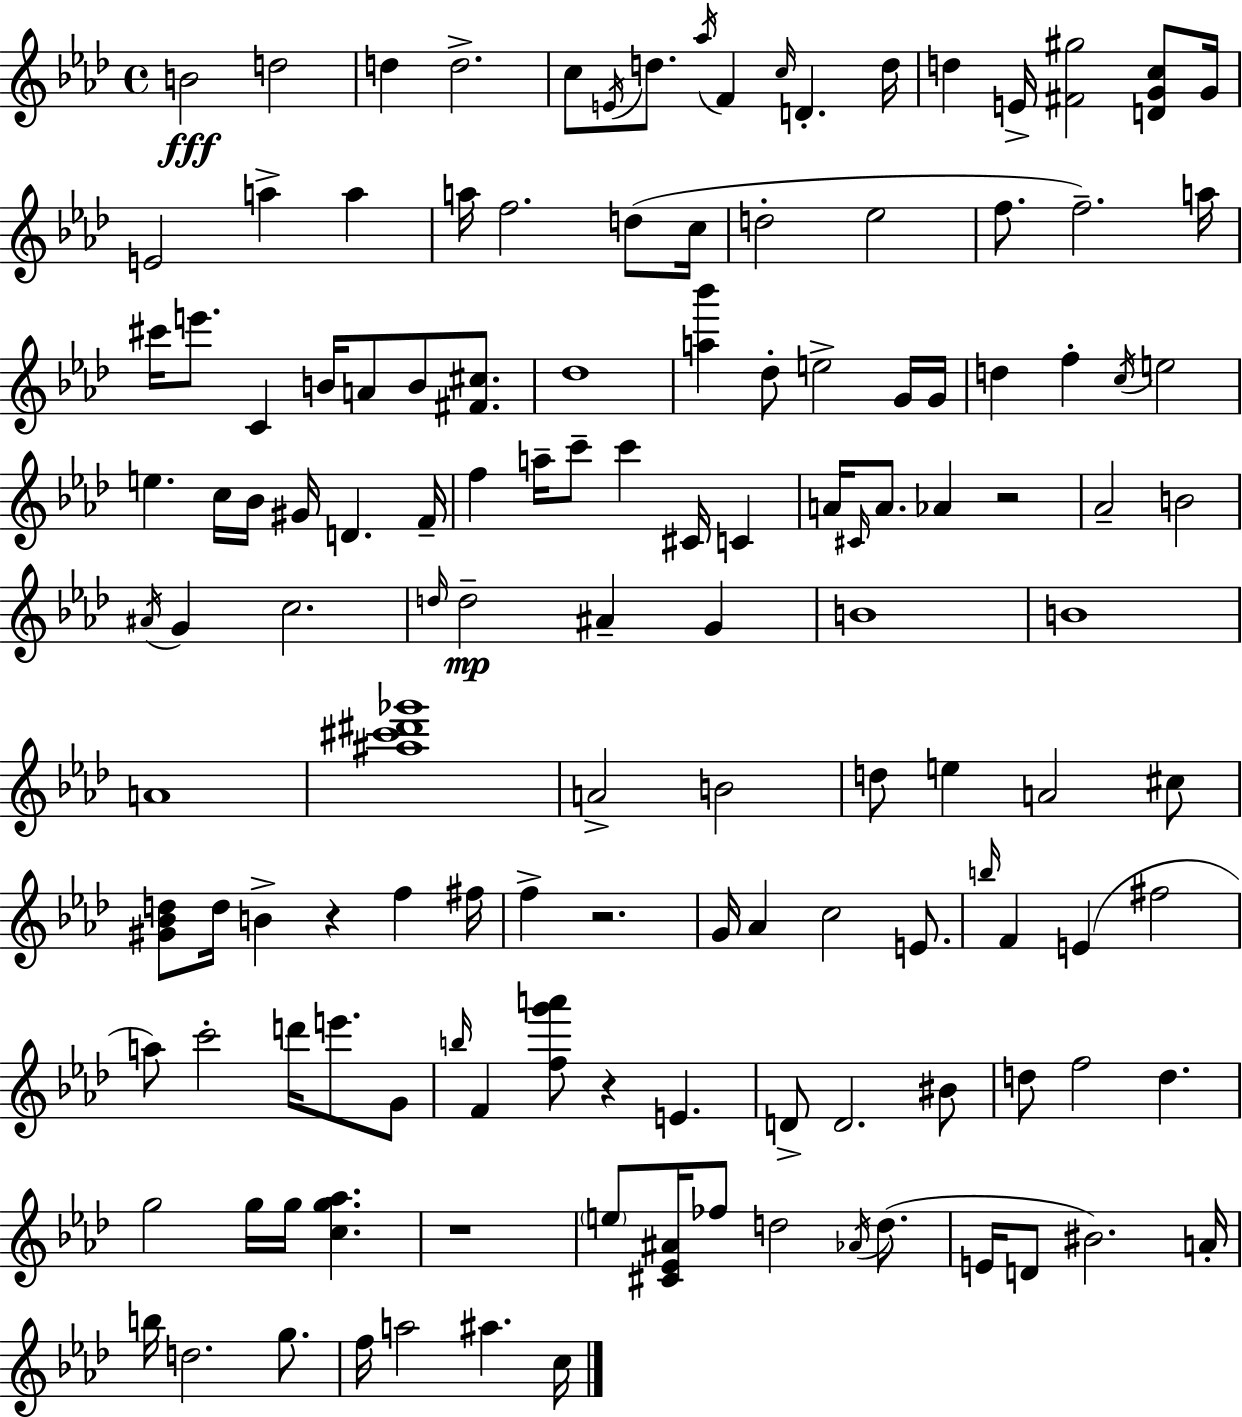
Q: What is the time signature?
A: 4/4